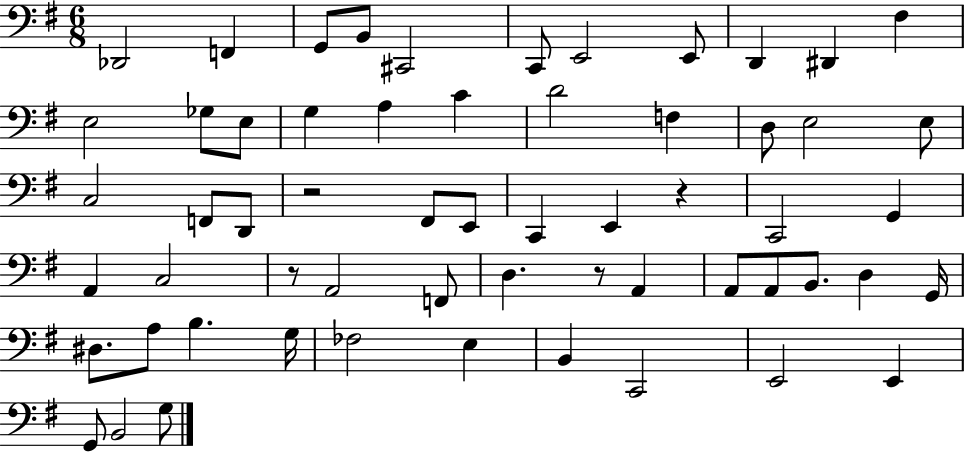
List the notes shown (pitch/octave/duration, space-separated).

Db2/h F2/q G2/e B2/e C#2/h C2/e E2/h E2/e D2/q D#2/q F#3/q E3/h Gb3/e E3/e G3/q A3/q C4/q D4/h F3/q D3/e E3/h E3/e C3/h F2/e D2/e R/h F#2/e E2/e C2/q E2/q R/q C2/h G2/q A2/q C3/h R/e A2/h F2/e D3/q. R/e A2/q A2/e A2/e B2/e. D3/q G2/s D#3/e. A3/e B3/q. G3/s Fb3/h E3/q B2/q C2/h E2/h E2/q G2/e B2/h G3/e